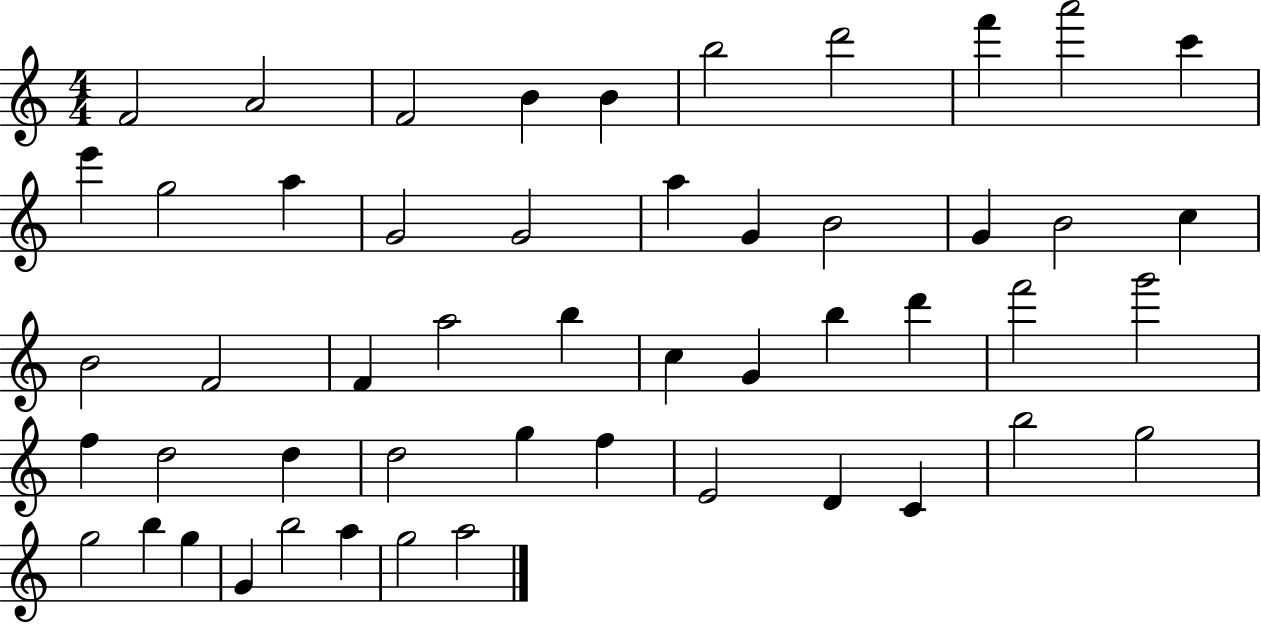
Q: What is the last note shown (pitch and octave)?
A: A5